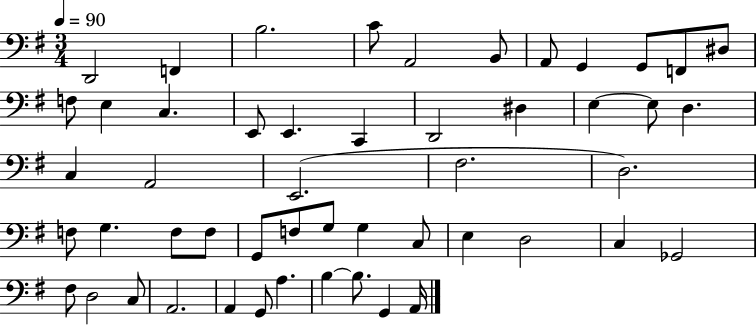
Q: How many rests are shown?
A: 0